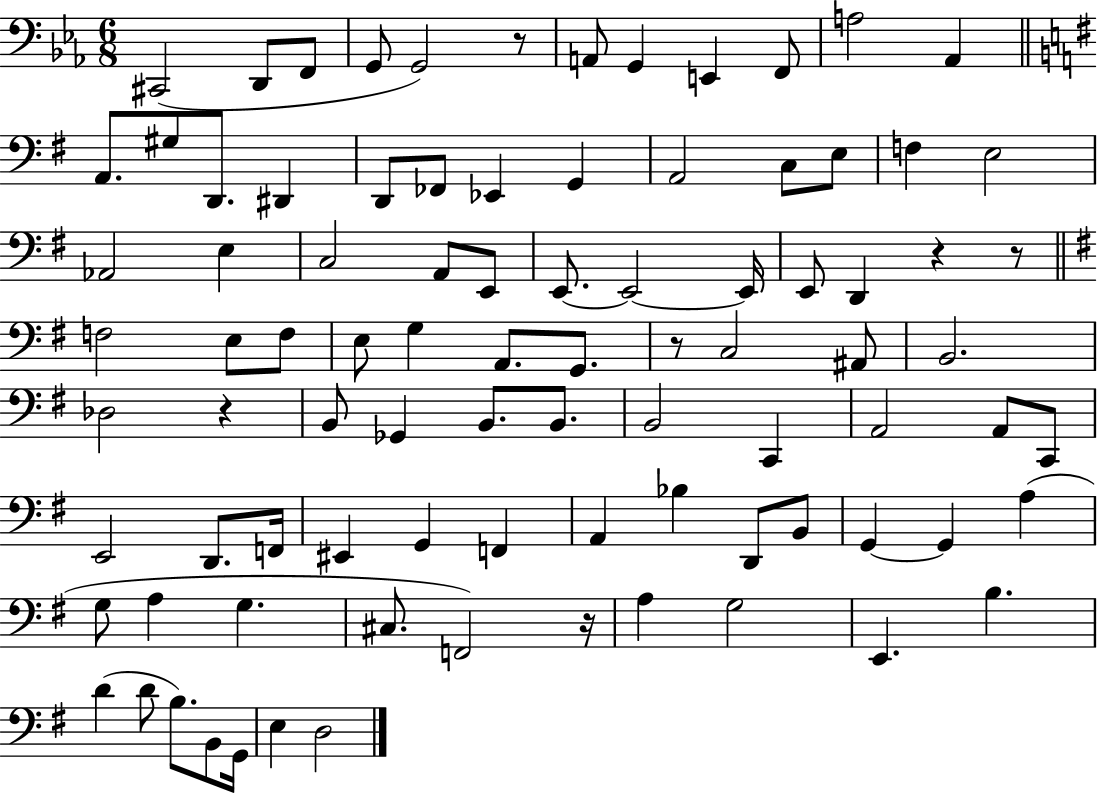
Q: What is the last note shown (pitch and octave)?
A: D3